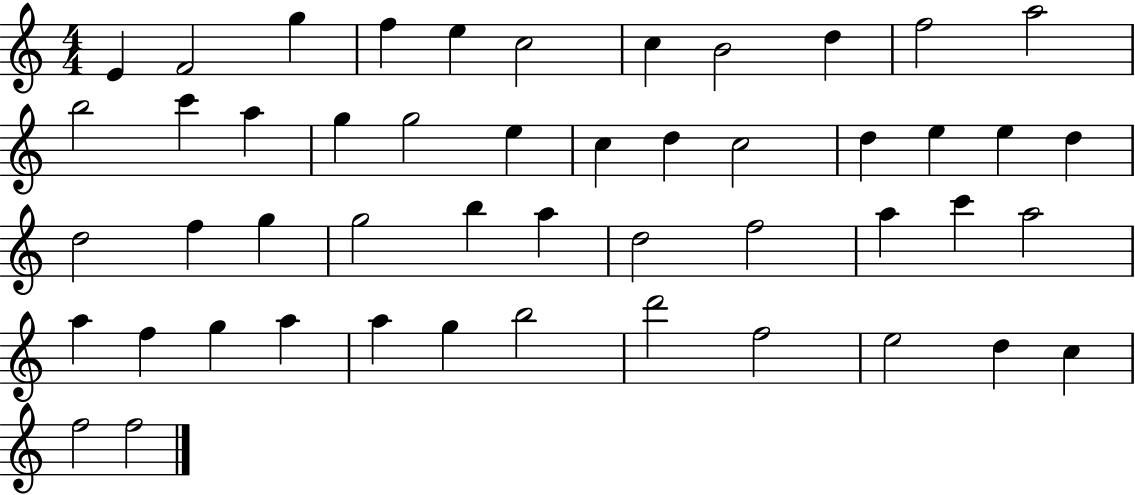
E4/q F4/h G5/q F5/q E5/q C5/h C5/q B4/h D5/q F5/h A5/h B5/h C6/q A5/q G5/q G5/h E5/q C5/q D5/q C5/h D5/q E5/q E5/q D5/q D5/h F5/q G5/q G5/h B5/q A5/q D5/h F5/h A5/q C6/q A5/h A5/q F5/q G5/q A5/q A5/q G5/q B5/h D6/h F5/h E5/h D5/q C5/q F5/h F5/h